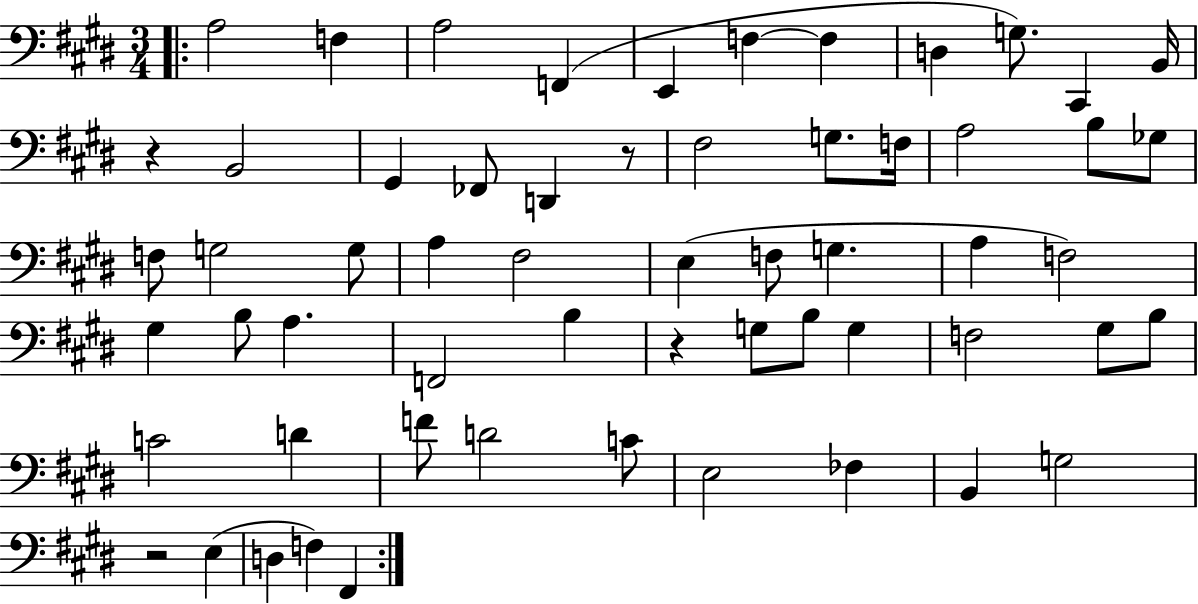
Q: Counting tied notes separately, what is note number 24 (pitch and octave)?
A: G3